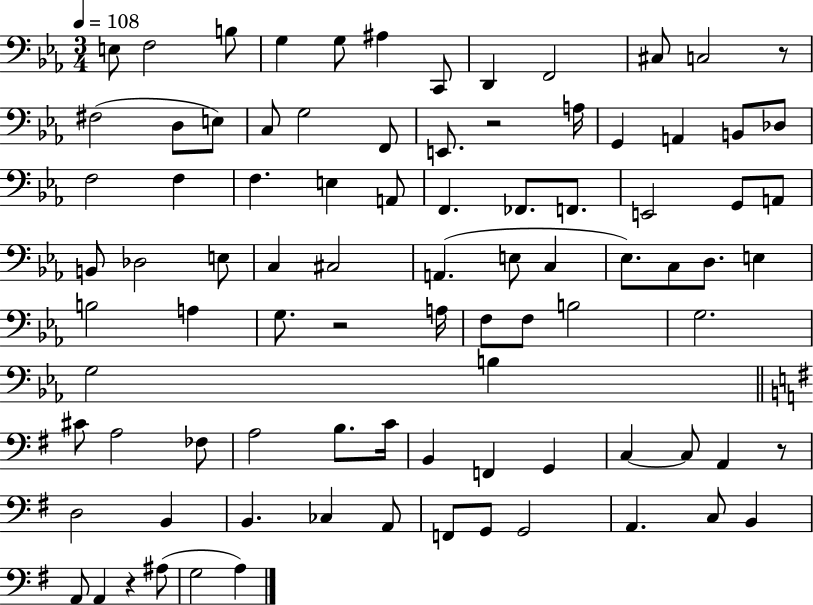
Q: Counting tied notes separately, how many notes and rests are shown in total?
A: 89